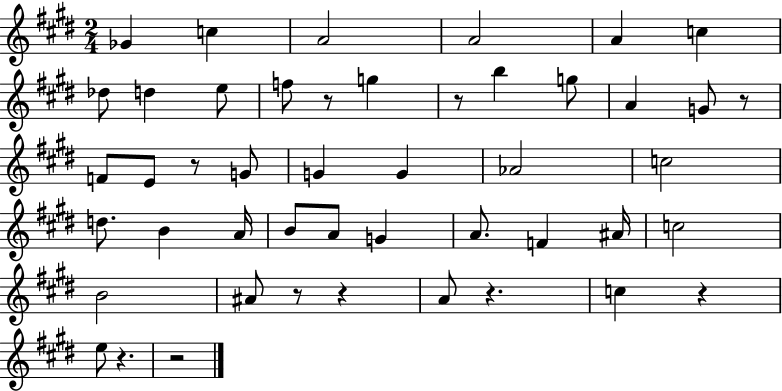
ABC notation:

X:1
T:
M:2/4
L:1/8
K:E
_G2 =c2 | A4 | A4 | A2 =c2 |
_d =d2 e | =f z =g2 | z b2 =g | A2 =G z |
=F E z =G | =G2 =G2 | _A4 | =c4 |
=d3/2 B2 A/2 | B A =G2 | A3/2 =F2 ^A/2 | =c4 |
B4 | ^A z z2 | A z3 | =c2 z2 |
e z3 | z4 |]